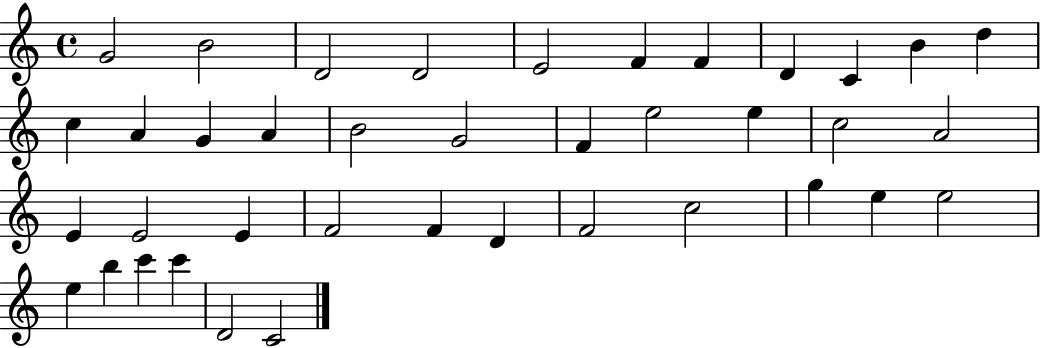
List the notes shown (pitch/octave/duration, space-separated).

G4/h B4/h D4/h D4/h E4/h F4/q F4/q D4/q C4/q B4/q D5/q C5/q A4/q G4/q A4/q B4/h G4/h F4/q E5/h E5/q C5/h A4/h E4/q E4/h E4/q F4/h F4/q D4/q F4/h C5/h G5/q E5/q E5/h E5/q B5/q C6/q C6/q D4/h C4/h